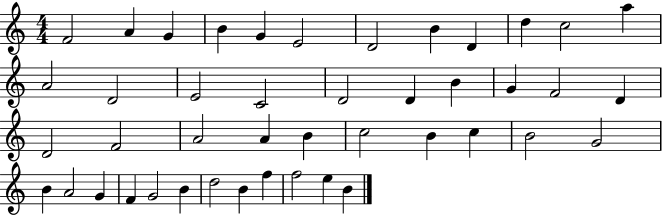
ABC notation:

X:1
T:
M:4/4
L:1/8
K:C
F4 A2 G2 | B2 G2 E4 | D4 B2 D2 | d2 c4 a2 |
A4 D4 | E4 C4 | D4 D2 B2 | G2 F4 D2 |
D4 F4 | A4 A2 B2 | c4 B2 c2 | B4 G4 |
B2 A4 G2 | F2 G4 B2 | d4 B2 f2 | f4 e2 B2 |]